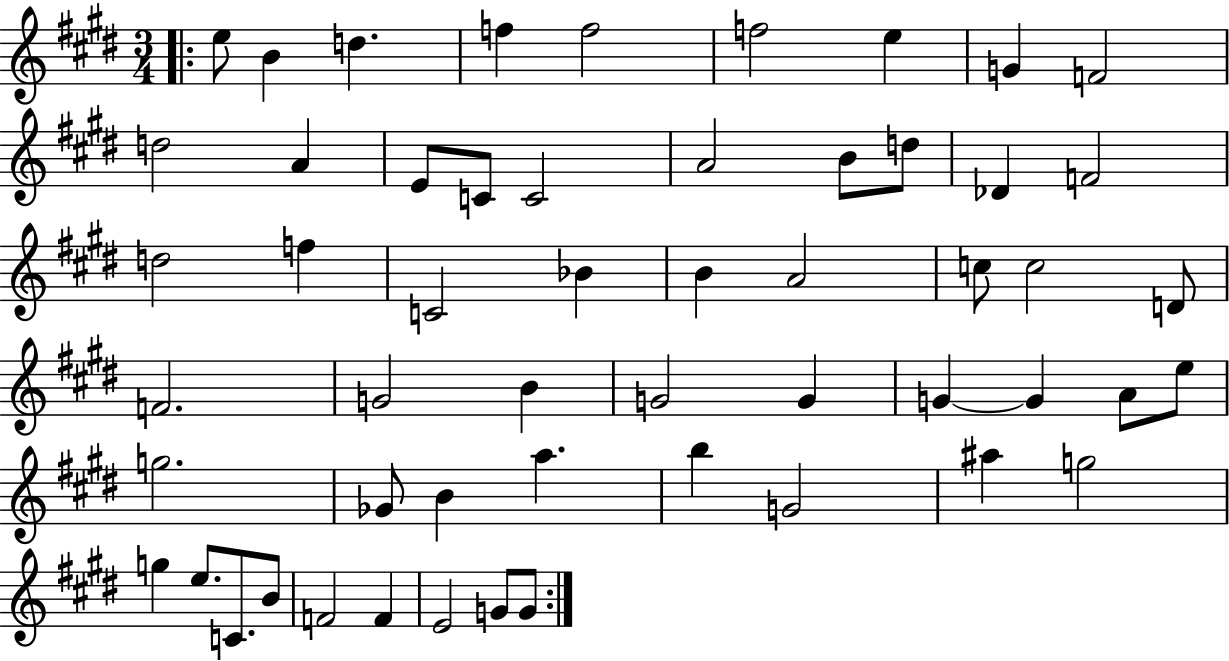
X:1
T:
M:3/4
L:1/8
K:E
|: e B2 =d3 | =f2 =f4 | =f4 e2 | =G2 =F4 |
=d4 A2 | E =C =C4 | A4 B =d | _D2 =F4 |
=d4 =f2 | =C4 _B2 | B2 A4 | =c =c4 =D |
=F6 | =G4 B2 | =G4 =G2 | =G2- =G2 A e |
=g6 | _G B2 a3 | b2 =G4 | ^a2 =g4 |
=g2 e3/2 =C3/2 B | =F4 =F2 | E4 =G =G :|